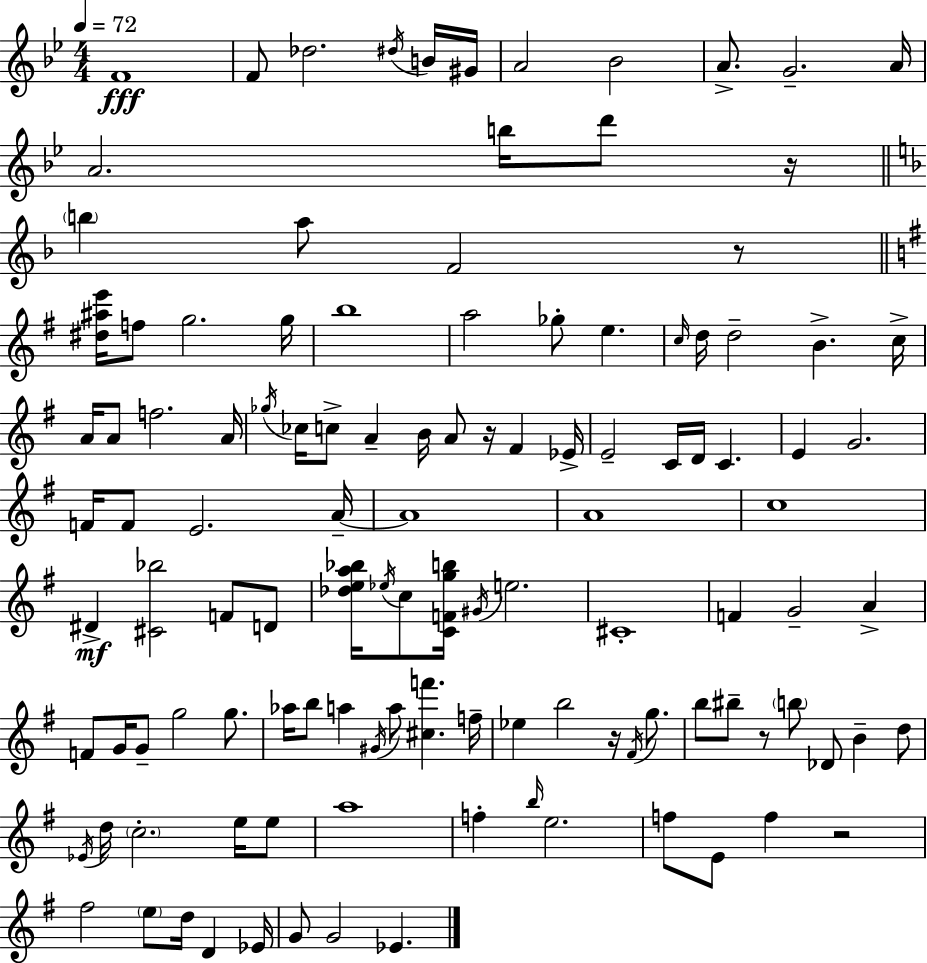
{
  \clef treble
  \numericTimeSignature
  \time 4/4
  \key bes \major
  \tempo 4 = 72
  f'1\fff | f'8 des''2. \acciaccatura { dis''16 } b'16 gis'16 | a'2 bes'2 | a'8.-> g'2.-- a'16 | \break a'2. b''16 d'''8 r16 | \bar "||" \break \key f \major \parenthesize b''4 a''8 f'2 r8 | \bar "||" \break \key e \minor <dis'' ais'' e'''>16 f''8 g''2. g''16 | b''1 | a''2 ges''8-. e''4. | \grace { c''16 } d''16 d''2-- b'4.-> c''16-> | \break a'16 a'8 f''2. a'16 | \acciaccatura { ges''16 } ces''16 c''8-> a'4-- b'16 a'8 r16 fis'4 ees'16-> | e'2-- c'16 d'16 c'4. | e'4 g'2. | \break f'16 f'8 e'2. a'16--~ | a'1 | a'1 | c''1 | \break dis'4->\mf <cis' bes''>2 f'8 d'8 | <des'' e'' a'' bes''>16 \acciaccatura { ees''16 } c''8 <c' f' g'' b''>16 \acciaccatura { gis'16 } e''2. | cis'1-. | f'4 g'2-- a'4-> | \break f'8 g'16 g'8-- g''2 g''8. | aes''16 b''8 a''4 \acciaccatura { gis'16 } a''8 <cis'' f'''>4. f''16-- | ees''4 b''2 r16 \acciaccatura { fis'16 } g''8. | b''8 bis''8-- r8 \parenthesize b''8 des'8 b'4-- d''8 | \break \acciaccatura { ees'16 } d''16 \parenthesize c''2.-. e''16 e''8 | a''1 | f''4-. \grace { b''16 } e''2. | f''8 e'8 f''4 r2 | \break fis''2 \parenthesize e''8 d''16 d'4 ees'16 | g'8 g'2 ees'4. | \bar "|."
}